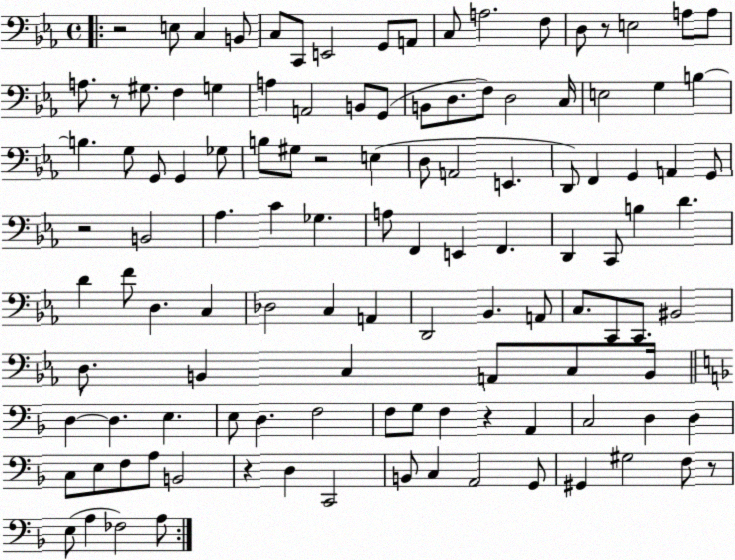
X:1
T:
M:C
L:1/8
K:Eb clef=bass
|: z4 =E, C,2 =B,, | C, C,, =E,,4 G,, =A,, | C, =A,6 F, | D, z =E,4 =A, =A, |
=A,3/2 z ^G,3/2 F,2 =G,2 | =A,2 =A,,4 =B,, (G,, | =B,, D,3/2 F,) D,4 C,/2 | =E,4 G,2 =B,2- |
=B,3 G, G,, G,,2 _G, | =B, ^G, z4 (=E,2 | D, =A,,4 =E,,3 | D,,) F,,2 G,,2 =A,,2 G,, |
z4 =B,,4 | A,3 C2 _G,3 | =A, F,,2 =E,,2 F,,3 | D,,2 C,, =B,2 D3 |
D2 F D,3 C,2 | _D,4 C,2 =A,,2 | D,,4 B,,3 =A,, | C,3/2 C,, C,,3/2 ^B,,4 |
D,3/2 =B,,2 C,2 =A,, C, =B,,/2 ||
K:F clef=bass
D,2- D,3 E,3 | E, D,3 F,4 | F, G, F,2 z2 A,,2 | C,4 D,2 D,2 |
C, E, F, A, =B,,4 | z2 D,2 C,,4 | =B,, C,2 A,,4 G,, | ^G,,2 ^G,4 F, z |
(E, A,2 _F,4) A, :|